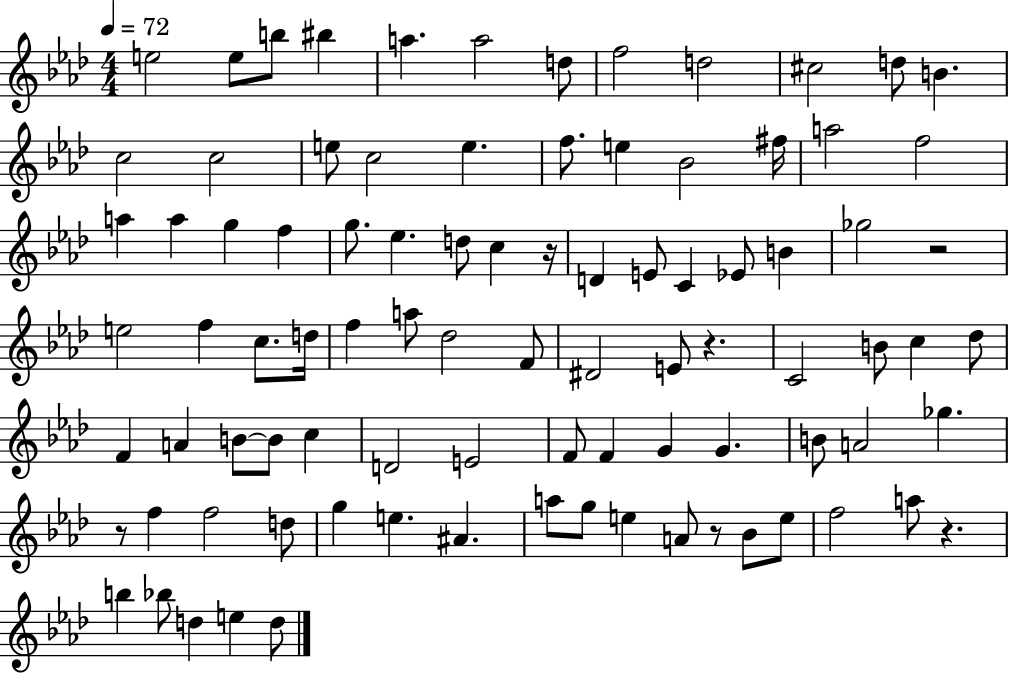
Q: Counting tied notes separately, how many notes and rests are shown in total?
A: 90